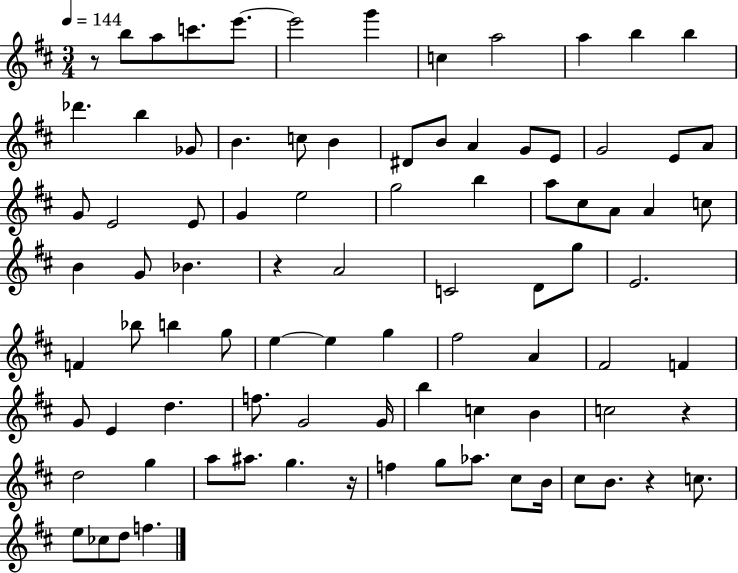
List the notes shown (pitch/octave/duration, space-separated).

R/e B5/e A5/e C6/e. E6/e. E6/h G6/q C5/q A5/h A5/q B5/q B5/q Db6/q. B5/q Gb4/e B4/q. C5/e B4/q D#4/e B4/e A4/q G4/e E4/e G4/h E4/e A4/e G4/e E4/h E4/e G4/q E5/h G5/h B5/q A5/e C#5/e A4/e A4/q C5/e B4/q G4/e Bb4/q. R/q A4/h C4/h D4/e G5/e E4/h. F4/q Bb5/e B5/q G5/e E5/q E5/q G5/q F#5/h A4/q F#4/h F4/q G4/e E4/q D5/q. F5/e. G4/h G4/s B5/q C5/q B4/q C5/h R/q D5/h G5/q A5/e A#5/e. G5/q. R/s F5/q G5/e Ab5/e. C#5/e B4/s C#5/e B4/e. R/q C5/e. E5/e Cb5/e D5/e F5/q.